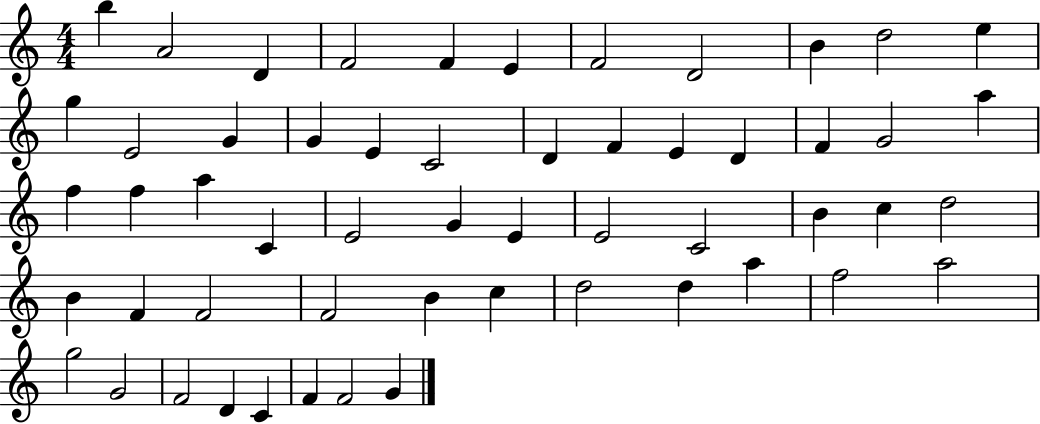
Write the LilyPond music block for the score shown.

{
  \clef treble
  \numericTimeSignature
  \time 4/4
  \key c \major
  b''4 a'2 d'4 | f'2 f'4 e'4 | f'2 d'2 | b'4 d''2 e''4 | \break g''4 e'2 g'4 | g'4 e'4 c'2 | d'4 f'4 e'4 d'4 | f'4 g'2 a''4 | \break f''4 f''4 a''4 c'4 | e'2 g'4 e'4 | e'2 c'2 | b'4 c''4 d''2 | \break b'4 f'4 f'2 | f'2 b'4 c''4 | d''2 d''4 a''4 | f''2 a''2 | \break g''2 g'2 | f'2 d'4 c'4 | f'4 f'2 g'4 | \bar "|."
}